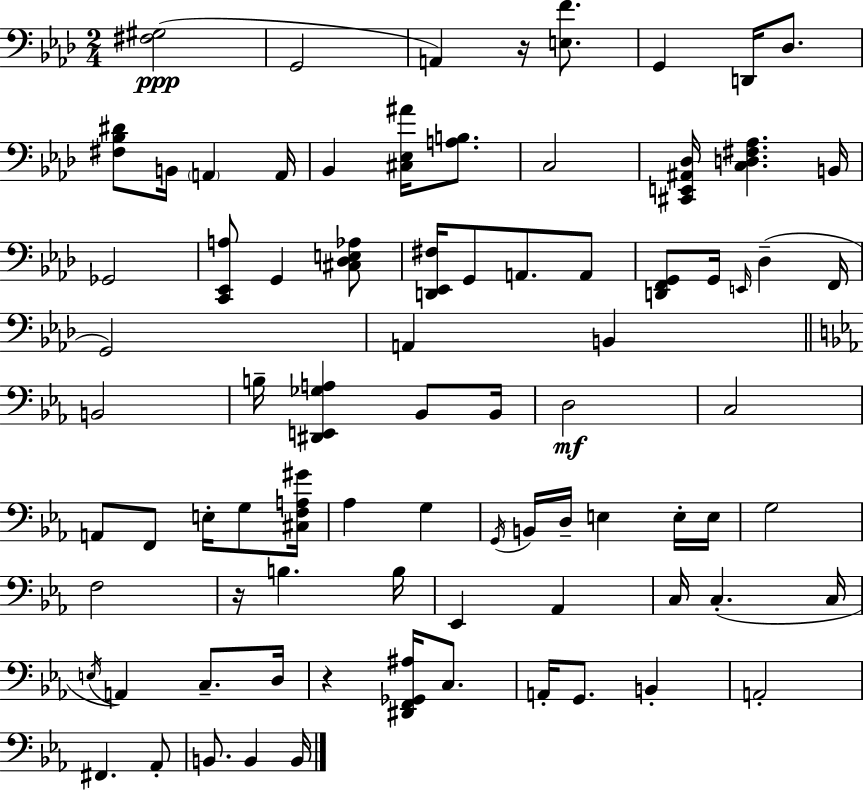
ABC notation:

X:1
T:
M:2/4
L:1/8
K:Fm clef=bass
(!ppp![^F,^G,]4 | G,,4 | =A,,2) z/2 [=E,F]3/2 | G,,2 =D,,/2 _D,3/2 |
[^F,B,^D] =B,,/2 =A,,2 =A,,/2 | B,,2 [^C,E,^A]/2 [=A,=B,]3/2 | C,4 | [^C,,=E,,^A,,D,]/2 [=C,=D,^F,_A,]3 =B,,/2 |
_G,,4 | [C,,E,,=A,] G,,2 [^C,D,=E,_A,] | [=D,,E,,^F,]/2 G,, =A,,3/2 =A,, | [=D,,F,,G,,] G,,/2 {=E,,/2} (!tenuto!_D,2 F,,/2 |
G,,4) | =A,,2 =B,,2 ||
K:Eb clef=bass
=B,,4 | !tenuto!=B,/2 [^D,,=E,,_G,=A,]2 _B,, _B,,/2 | !mf!D,4 | C,4 |
=A,, F,, .=E,/2 G, [^C,F,=A,^G]/2 | A,2 G,2 | {/G,,/2} =B,,/2 !tenuto!D,/2 =E,2 .=E,/2 =E,/2 | G,4 |
F,4 | z/2 =B,3 =B,/2 | E,,2 A,,2 | C,/2 (.C,3 C,/2 |
{/=E,/2} =A,,2) !tenuto!C,3/2 D,/2 | z2 [^D,,F,,_G,,^A,]/2 C,3/2 | .=A,,/2 G,,3/2 .=B,,2 | .=A,,4 |
^F,,3 .A,, | =B,,3/2 =B,,2 =B,,/2 |]